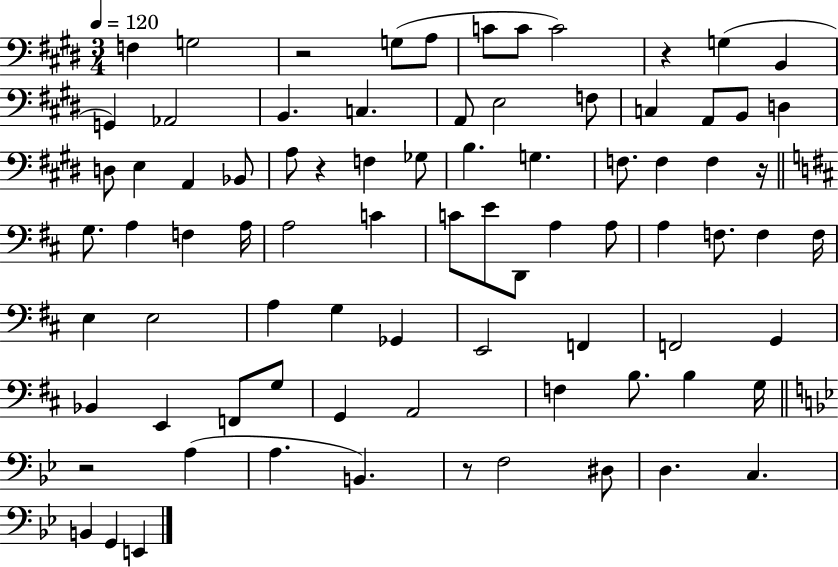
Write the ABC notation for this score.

X:1
T:
M:3/4
L:1/8
Q:1/4=120
K:E clef=bass
=F,2 =G,4 | z4 (=G, A, | =C =C =C4) | z2 (=G,2 B,,2 |
=G,,2) _A,,4 | B,,3 =C,3 | A,, E,4 =F, | =C,2 A,, B,, =D,2 |
=D, E,2 A,,2 _B,, | A, z2 =F,2 _G, | B,3 =G,3 | =F,3/2 =F,2 =F,2 z/2 ||
K:D clef=bass
G,3/2 A,2 =F,2 A,/2 | A,4 =C2 | =C E D,, A,2 A, | A,2 =F,3/2 =F,2 =F,/2 |
E,2 E,4 | A,2 G,2 _G,,2 | E,,4 =F,,2 | =F,,4 G,,2 |
_B,,2 E,,2 =F,, G, | G,,2 A,,4 | =F,2 B,3/2 B,2 G,/2 ||
K:Bb clef=bass
z4 (A,2 | A,3 =B,,3) | z F,4 ^D, | D,3 C,3 |
=B,,2 G,,2 =E,,2 |]